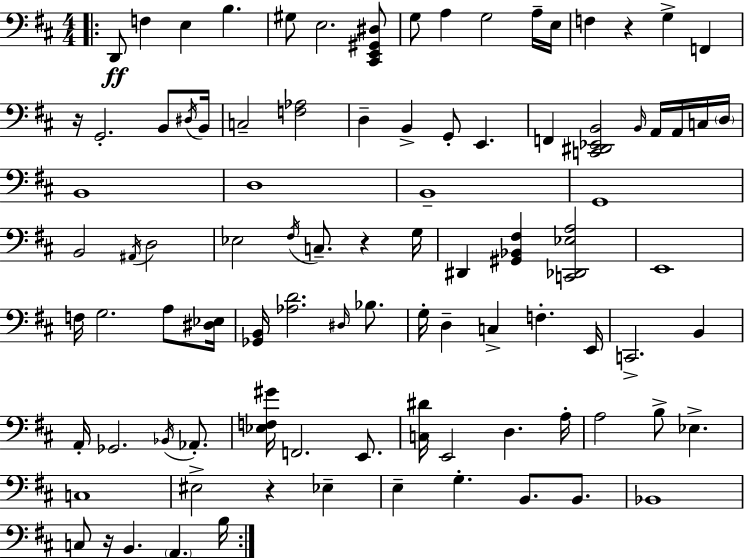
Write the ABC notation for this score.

X:1
T:
M:4/4
L:1/8
K:D clef=bass
|: !ff!D,, =F,2 E,2 B,3 | ^G, E,6 [C,,E,,^G,,^D,] | G, A,2 G,4 !tenuto!A,/2 E,/2 | =F,2 z2 !accent!G,2 =F,,2 |
z/2 .G,,6 B,, {/^D,/2} B,,/2 | !tenuto!=C,4 [=F,_A,]4 | !tenuto!D,2 !accent!B,,2 .G,, E,,3 | =F,,2 [=C,,^D,,_E,,B,,]4 {B,,/2} A,,/2 A,,/2 =C,/2 =D,/2 |
B,,8 | D,8 | !tenuto!B,,8 | G,,8 |
B,,4 {/^A,,/2} D,4 | _E,4 {/F,/2} !tenuto!=C,3/2 z2 G,/2 | ^D,,2 [^G,,_B,,F,]2 [=C,,_D,,_E,A,]4 | E,,8 |
=F,/2 G,6 A, [^D,_E,]/2 | [_G,,B,,]/2 [_A,D]6 {^D,/2} _B,3/2 | .G,/2 !tenuto!D,2 !accent!=C,2 .=F,3 E,,/2 | !accent!=C,,6 B,,2 |
.A,,/2 _G,,6 {/_B,,/2} ._A,,3/2 | [_E,=F,^G]/2 =F,,6 =E,,3/2 | [=C,^D]/2 E,,4 =D,3 .A,/2 | A,4 !accent!B, !accent!_E,3 |
=C,8 | !accent!^E,4 z2 !tenuto!_E,2 | !tenuto!E,2 .G,3 B,,3/2 B,,3/2 | _B,,8 |
=C, z/2 B,,3 A,,3 B,/2 :|